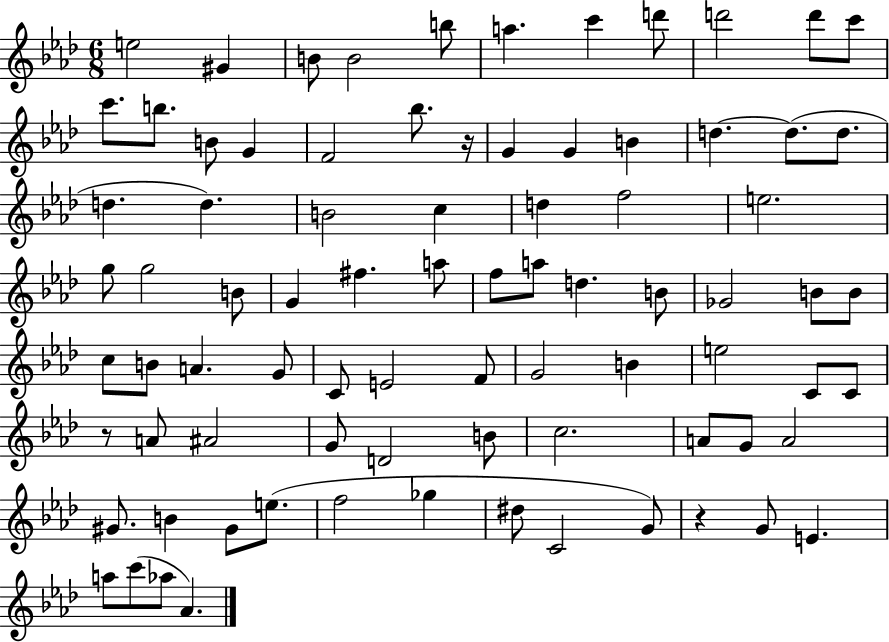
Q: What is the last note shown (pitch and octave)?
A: Ab4